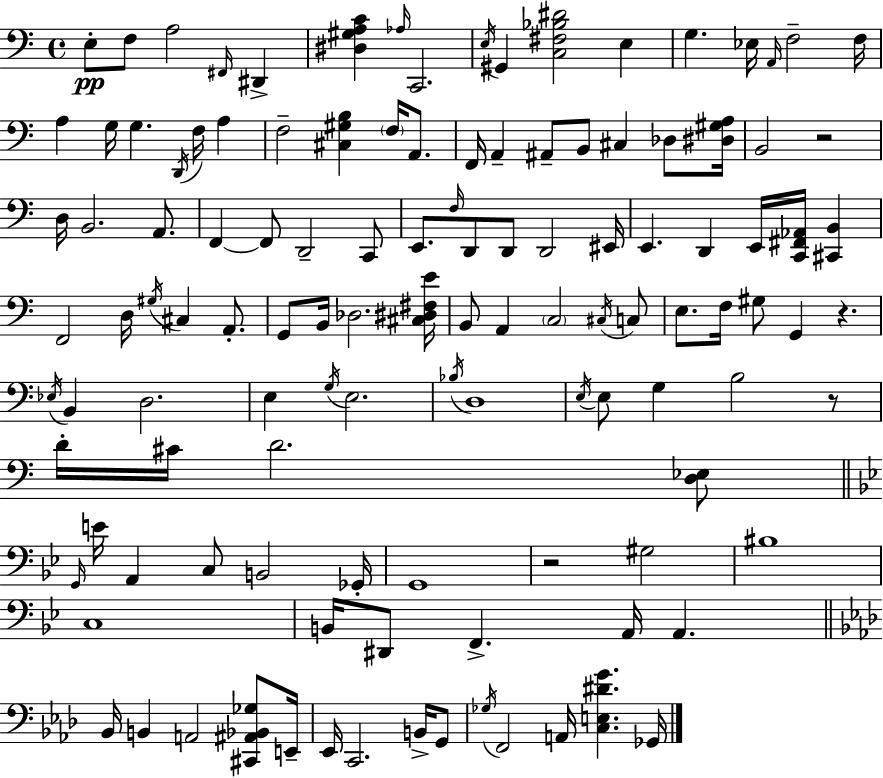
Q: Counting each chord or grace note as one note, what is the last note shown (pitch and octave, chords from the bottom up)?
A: Gb2